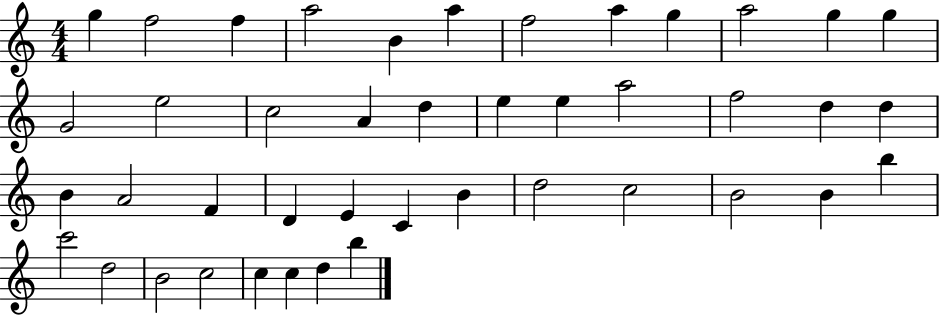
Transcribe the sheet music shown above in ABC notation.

X:1
T:
M:4/4
L:1/8
K:C
g2 f4 f2 | a4 B2 a2 | f4 a2 g2 | a4 g2 g2 |
G4 e4 | c4 A2 d2 | e2 e2 a4 | f4 d2 d2 |
B2 A4 F2 | D2 E2 C2 B2 | d4 c4 | B4 B2 b2 |
c'4 d4 | B4 c4 | c2 c2 d2 b2 |]